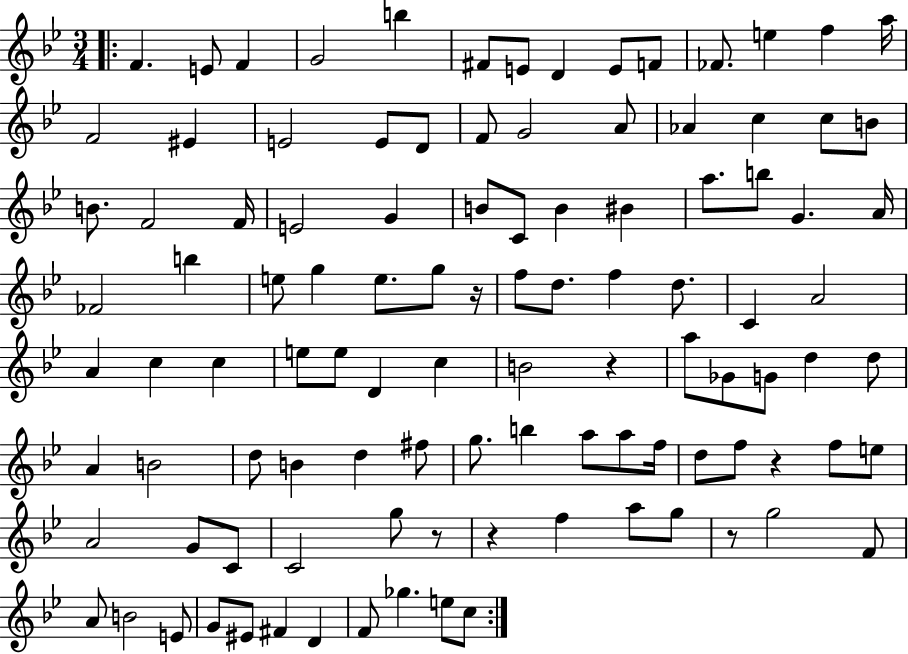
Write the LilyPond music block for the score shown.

{
  \clef treble
  \numericTimeSignature
  \time 3/4
  \key bes \major
  \repeat volta 2 { \bar ".|:" f'4. e'8 f'4 | g'2 b''4 | fis'8 e'8 d'4 e'8 f'8 | fes'8. e''4 f''4 a''16 | \break f'2 eis'4 | e'2 e'8 d'8 | f'8 g'2 a'8 | aes'4 c''4 c''8 b'8 | \break b'8. f'2 f'16 | e'2 g'4 | b'8 c'8 b'4 bis'4 | a''8. b''8 g'4. a'16 | \break fes'2 b''4 | e''8 g''4 e''8. g''8 r16 | f''8 d''8. f''4 d''8. | c'4 a'2 | \break a'4 c''4 c''4 | e''8 e''8 d'4 c''4 | b'2 r4 | a''8 ges'8 g'8 d''4 d''8 | \break a'4 b'2 | d''8 b'4 d''4 fis''8 | g''8. b''4 a''8 a''8 f''16 | d''8 f''8 r4 f''8 e''8 | \break a'2 g'8 c'8 | c'2 g''8 r8 | r4 f''4 a''8 g''8 | r8 g''2 f'8 | \break a'8 b'2 e'8 | g'8 eis'8 fis'4 d'4 | f'8 ges''4. e''8 c''8 | }
}